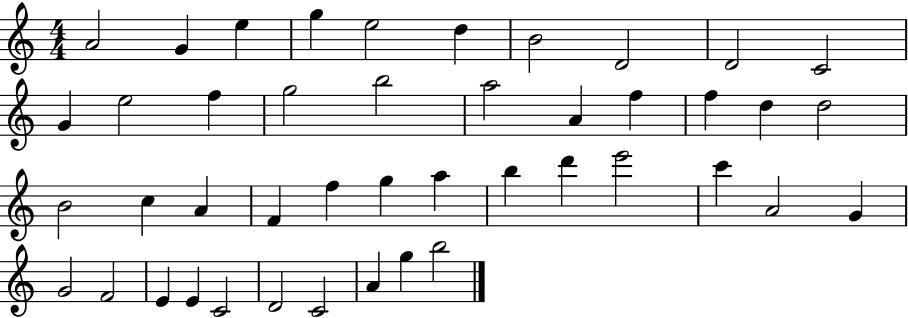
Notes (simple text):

A4/h G4/q E5/q G5/q E5/h D5/q B4/h D4/h D4/h C4/h G4/q E5/h F5/q G5/h B5/h A5/h A4/q F5/q F5/q D5/q D5/h B4/h C5/q A4/q F4/q F5/q G5/q A5/q B5/q D6/q E6/h C6/q A4/h G4/q G4/h F4/h E4/q E4/q C4/h D4/h C4/h A4/q G5/q B5/h